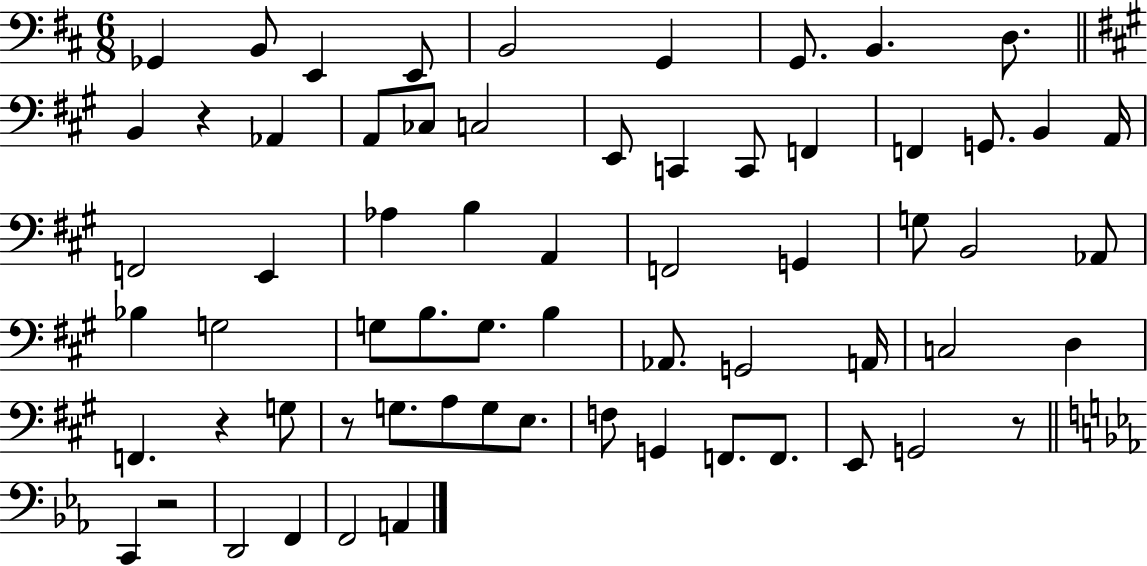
{
  \clef bass
  \numericTimeSignature
  \time 6/8
  \key d \major
  ges,4 b,8 e,4 e,8 | b,2 g,4 | g,8. b,4. d8. | \bar "||" \break \key a \major b,4 r4 aes,4 | a,8 ces8 c2 | e,8 c,4 c,8 f,4 | f,4 g,8. b,4 a,16 | \break f,2 e,4 | aes4 b4 a,4 | f,2 g,4 | g8 b,2 aes,8 | \break bes4 g2 | g8 b8. g8. b4 | aes,8. g,2 a,16 | c2 d4 | \break f,4. r4 g8 | r8 g8. a8 g8 e8. | f8 g,4 f,8. f,8. | e,8 g,2 r8 | \break \bar "||" \break \key ees \major c,4 r2 | d,2 f,4 | f,2 a,4 | \bar "|."
}